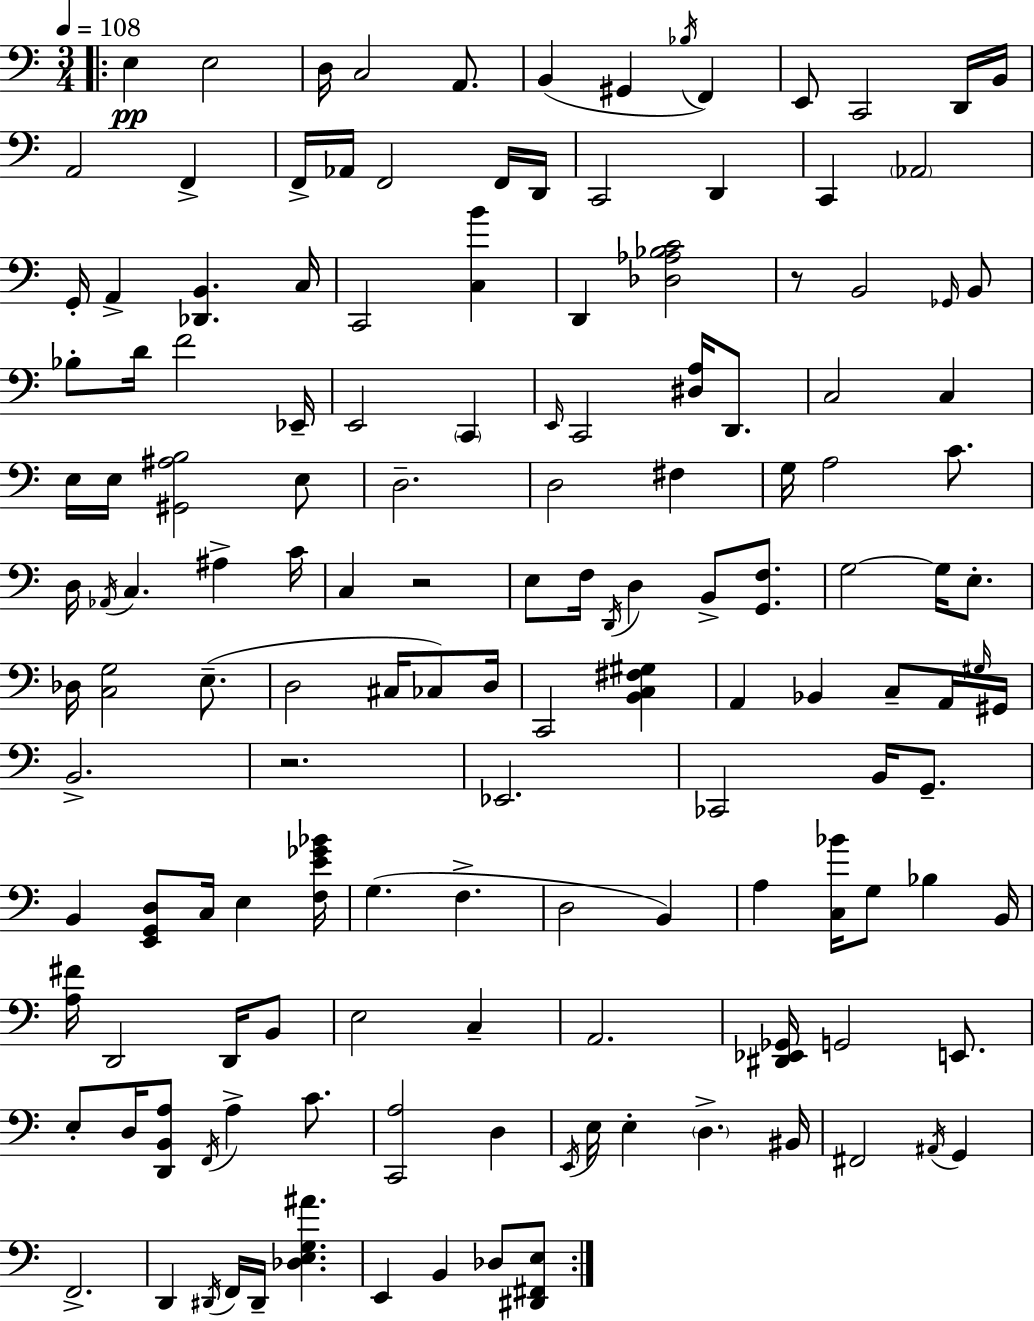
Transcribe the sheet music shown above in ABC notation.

X:1
T:
M:3/4
L:1/8
Q:1/4=108
K:Am clef=bass
|: !pp!E,2 E,4 | D,/2 C,4 A,,3/2 | (B,,2 ^G,,2 {/_B,/2} F,,2) | E,, C,,4 D,,/2 B,,/2 |
A,,4 !accent!F,,2 | !accent!F,,/2 _A,,/2 F,,4 F,,/2 D,,/2 | C,,4 D,,2 | C,,2 _A,,4 |
.G,,/2 !accent!A,,2 [_D,,B,,]3 C,/2 | C,,4 [C,B]2 | D,,2 [_D,_A,_B,C]4 | z B,,4 {_G,,/2} B,, |
._B, D/2 F4 !tenuto!_E,,/2 | E,,4 C,,2 | {E,,/2} C,,4 [^D,A,]/2 =D,,3/2 | C,4 C,2 |
E,/2 E,/2 [^G,,^A,B,]4 E, | !tenuto!D,6 | D,4 ^F,2 | G,/2 A,4 C3/2 |
D,/2 {/_A,,/2} C,3 !accent!^A,2 C/2 | C,2 z4 | E, F,/2 {/D,,/2} D,2 !accent!B,, [G,,F,]3/2 | G,4- G,/2 .E,3/2 |
_D,/2 [C,G,]4 (!tenuto!E,3/2 | D,4 ^C,/2 _C,) D,/2 | C,,4 [B,,C,^F,^G,]2 | A,,2 _B,,2 !tenuto!C, A,,/2 {^G,/2} ^G,,/2 |
!accent!B,,6 | z6 | _E,,6 | _C,,4 B,,/2 !tenuto!G,,3/2 |
B,,2 [E,,G,,D,] C,/2 E,2 [F,E_G_B]/2 | (G,3 !accent!F,3 | D,4 B,,2) | A,2 [C,_B]/2 G, _B,2 =B,,/2 |
[A,^F]/2 D,,4 D,,/2 B,, | E,4 !tenuto!C,2 | A,,6 | [^D,,_E,,_G,,]/2 =G,,4 =E,,3/2 |
.E, D,/2 [D,,B,,A,] {/F,,/2} !accent!A,2 C3/2 | [C,,A,]4 D,2 | {/E,,/2} E,/2 .E,2 !accent!D,3 ^B,,/2 | ^F,,4 {/^A,,/2} G,,2 |
!accent!F,,6 | D,,2 {/^D,,/2} F,,/2 !tenuto!^D,,/2 [_D,E,G,^A]3 | E,,2 B,,2 _D, [^D,,^F,,E,] :|